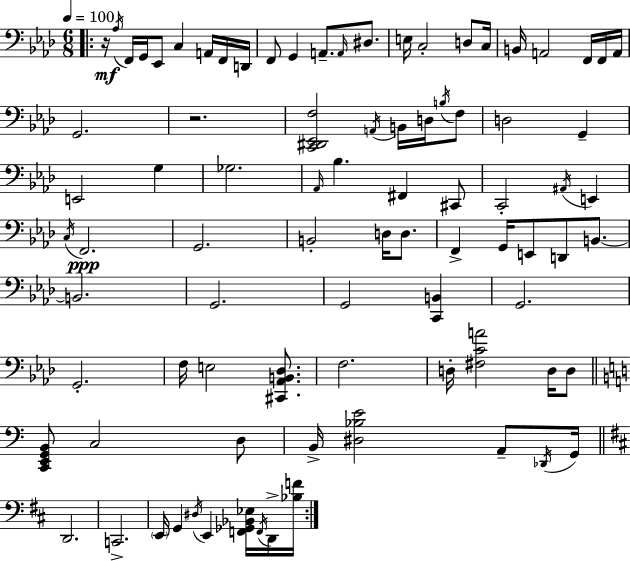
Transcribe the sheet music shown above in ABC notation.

X:1
T:
M:6/8
L:1/8
Q:1/4=100
K:Fm clef=bass
|: !mf!z/2 {/A,/2} F,,/2 G,,/2 E,, C,2 =A,,/2 F,,/2 =D,,/2 | F,, G,,2 !tenuto!=A,,3/2 {=A,,/2} ^D,3/2 | =E,/2 .C,4 =D, C,/2 | =B,,/2 =A,,4 F,,/2 F,,/2 =A,,/2 |
G,,6 | z6 | [C,,^D,,E,,F,]4 {/=A,,/2} =B,,/2 =D,/2 {/=B,/2} F, | =D,4 !tenuto!G,,2 |
=E,,4 G,2 | _G,6 | {A,,/2} B,3 ^F,,2 ^C,, | .C,,4 {/^A,,/2} =E,,2 |
{/C,/2} !ppp!F,,6 | G,,6 | .=B,,4 =D,/2 =D,3/2 | !accent!F,,2 G,,/2 =E,, =D,, =B,,3/2- |
=B,,6 | G,,6 | G,,4 [C,,=B,,]2 | G,,6 |
.G,,6 | F,/2 =E,4 [^C,,A,,=B,,D,]3/2 | F,6 | .=D,/2 [^F,C=A]4 =D,/2 =D, ||
K:Am clef=bass
[C,,E,,G,,B,,] C,4 D, | !accent!B,,/2 [^D,_B,E]4 !tenuto!A,, {/_D,,/2} G,,/2 ||
K:D clef=bass
D,,6 | !accent!=C,,6 | E,,/2 G,,2 {/^D,/2} E,,2 [=F,,_G,,_B,,_E,]/2 {/=F,,/2} !accent!=D,,/2 [_B,=F]/2 :|